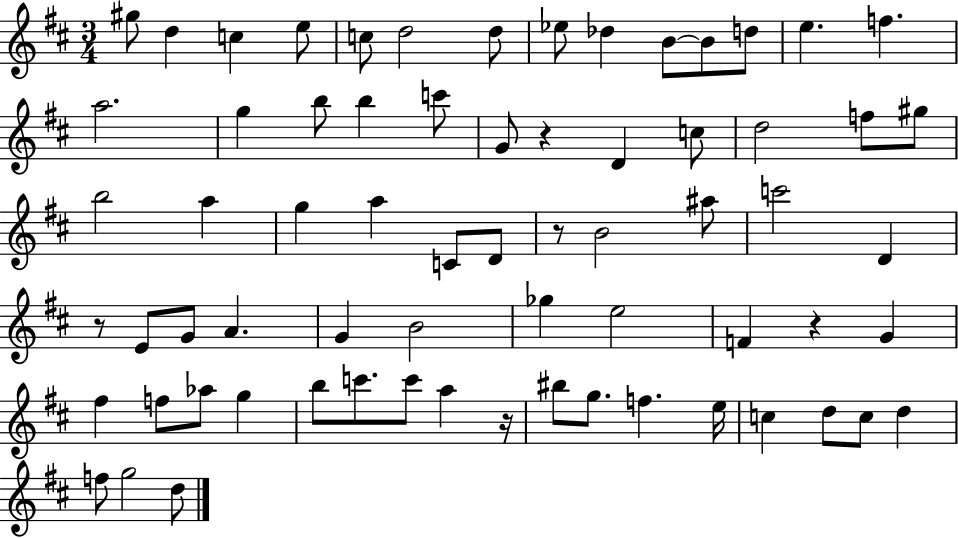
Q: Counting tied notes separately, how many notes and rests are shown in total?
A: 68